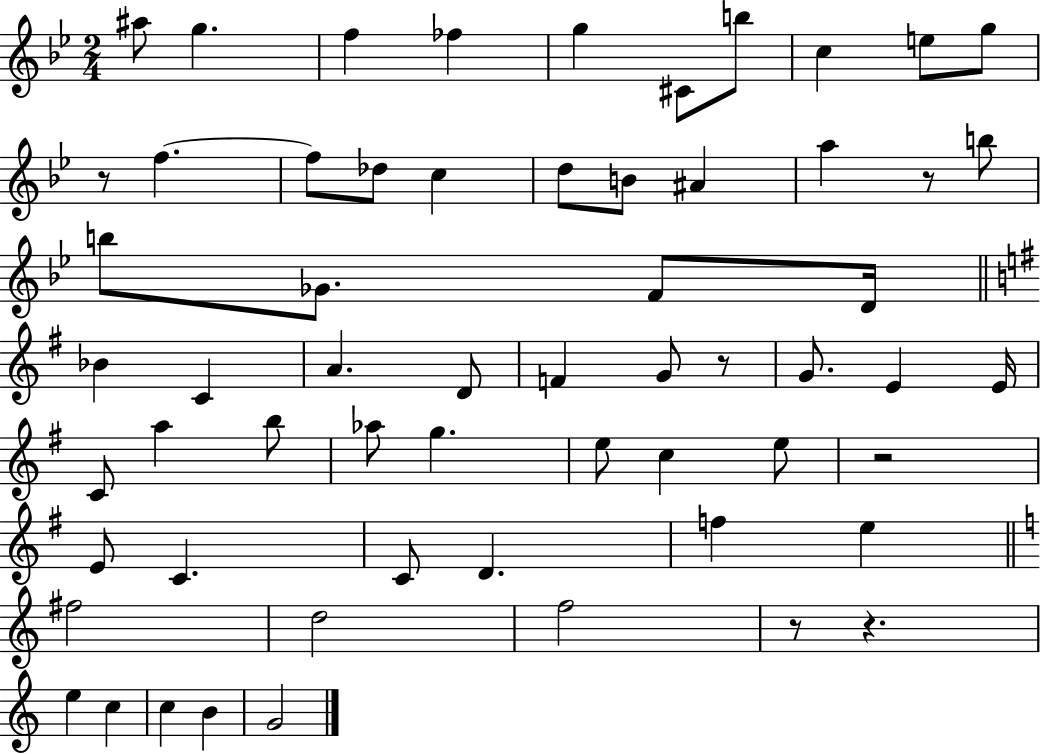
{
  \clef treble
  \numericTimeSignature
  \time 2/4
  \key bes \major
  ais''8 g''4. | f''4 fes''4 | g''4 cis'8 b''8 | c''4 e''8 g''8 | \break r8 f''4.~ | f''8 des''8 c''4 | d''8 b'8 ais'4 | a''4 r8 b''8 | \break b''8 ges'8. f'8 d'16 | \bar "||" \break \key g \major bes'4 c'4 | a'4. d'8 | f'4 g'8 r8 | g'8. e'4 e'16 | \break c'8 a''4 b''8 | aes''8 g''4. | e''8 c''4 e''8 | r2 | \break e'8 c'4. | c'8 d'4. | f''4 e''4 | \bar "||" \break \key a \minor fis''2 | d''2 | f''2 | r8 r4. | \break e''4 c''4 | c''4 b'4 | g'2 | \bar "|."
}